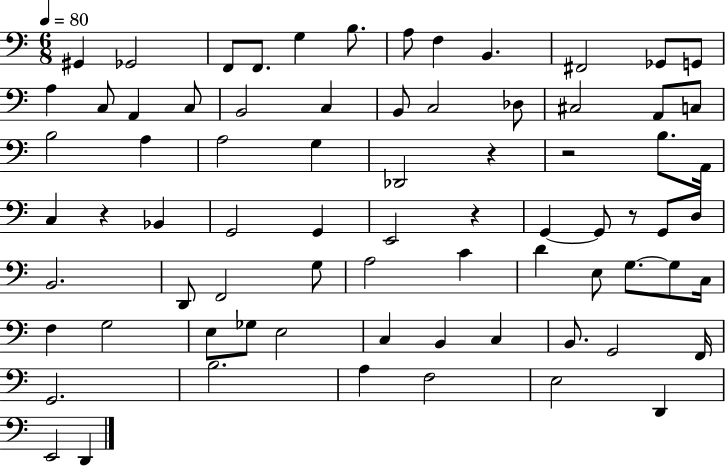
X:1
T:
M:6/8
L:1/8
Q:1/4=80
K:C clef=bass
^G,,2 _G,,4 | F,, F,,3/2 G,2 B,3/2 | A, F,2 B,,3 | ^F,,4 _G,, =G,, |
A,2 C, A,,2 C, | B,,4 C,2 | B,, C,4 _D, | ^C,4 A,, =C, |
B,4 A,2 | A,4 G,2 | _D,,4 z2 | z4 B,3/2 A,,/2 |
C,2 z2 _B,,2 | G,,4 G,,2 | E,,4 z2 | G,,2- G,, z G,, D, |
B,,6 | D,, F,,4 G, | A,4 C2 | D2 E, G,3/2- G, C,/2 |
F,2 G,4 | E, _G, E,4 | C,2 B,,2 C,2 | B,,3/2 G,,4 F,,/2 |
G,,6 | B,6 | A,2 F,4 | E,4 D,,2 |
E,,4 D,,2 |]